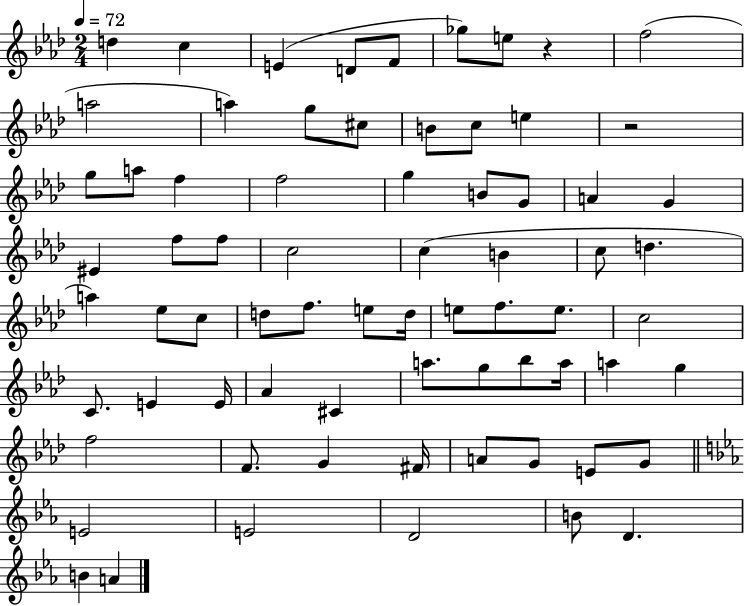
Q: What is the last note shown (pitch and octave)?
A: A4